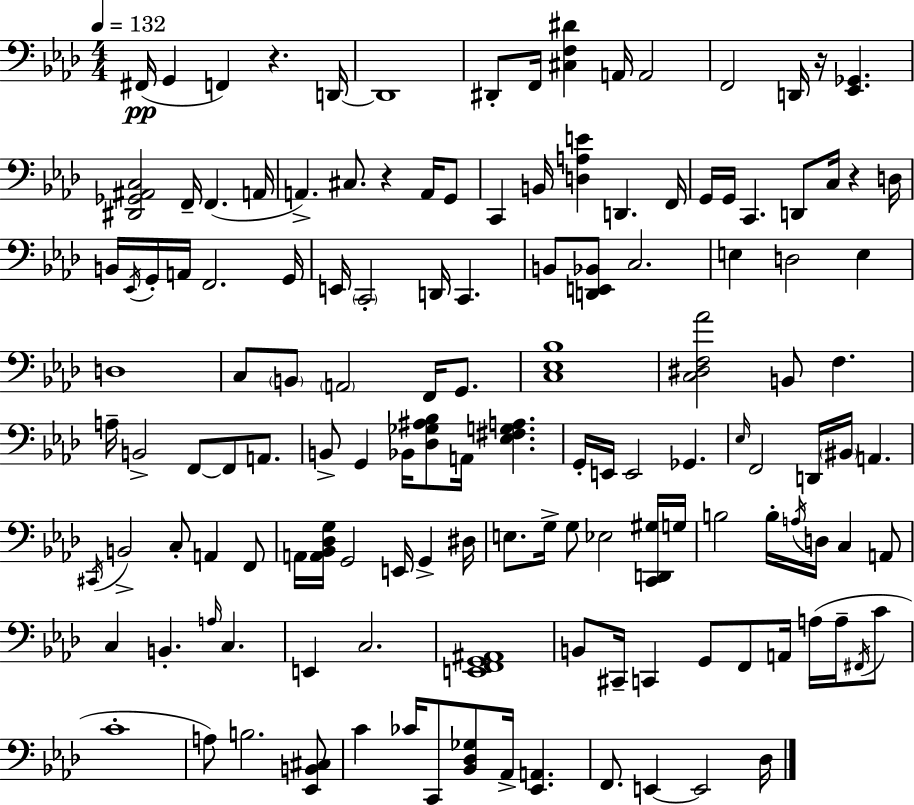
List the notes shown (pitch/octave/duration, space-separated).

F#2/s G2/q F2/q R/q. D2/s D2/w D#2/e F2/s [C#3,F3,D#4]/q A2/s A2/h F2/h D2/s R/s [Eb2,Gb2]/q. [D#2,Gb2,A#2,C3]/h F2/s F2/q. A2/s A2/q. C#3/e. R/q A2/s G2/e C2/q B2/s [D3,A3,E4]/q D2/q. F2/s G2/s G2/s C2/q. D2/e C3/s R/q D3/s B2/s {Eb2/s} G2/s A2/s F2/h. G2/s E2/s C2/h D2/s C2/q. B2/e [D2,E2,Bb2]/e C3/h. E3/q D3/h E3/q D3/w C3/e B2/e A2/h F2/s G2/e. [C3,Eb3,Bb3]/w [C3,D#3,F3,Ab4]/h B2/e F3/q. A3/s B2/h F2/e F2/e A2/e. B2/e G2/q Bb2/s [Db3,Gb3,A#3,Bb3]/e A2/s [Eb3,F#3,G3,A3]/q. G2/s E2/s E2/h Gb2/q. {Eb3/s} F2/h D2/s B#2/s A2/q. {C#2/s} B2/h C3/e A2/q F2/e A2/s [A2,Bb2,Db3,G3]/s G2/h E2/s G2/q D#3/s E3/e. G3/s G3/e Eb3/h [C2,D2,G#3]/s G3/s B3/h B3/s {A3/s} D3/s C3/q A2/e C3/q B2/q. {A3/s} C3/q. E2/q C3/h. [E2,F2,G2,A#2]/w B2/e C#2/s C2/q G2/e F2/e A2/s A3/s A3/s {F#2/s} C4/e C4/w A3/e B3/h. [Eb2,B2,C#3]/e C4/q Cb4/s C2/e [Bb2,Db3,Gb3]/e Ab2/s [Eb2,A2]/q. F2/e. E2/q E2/h Db3/s